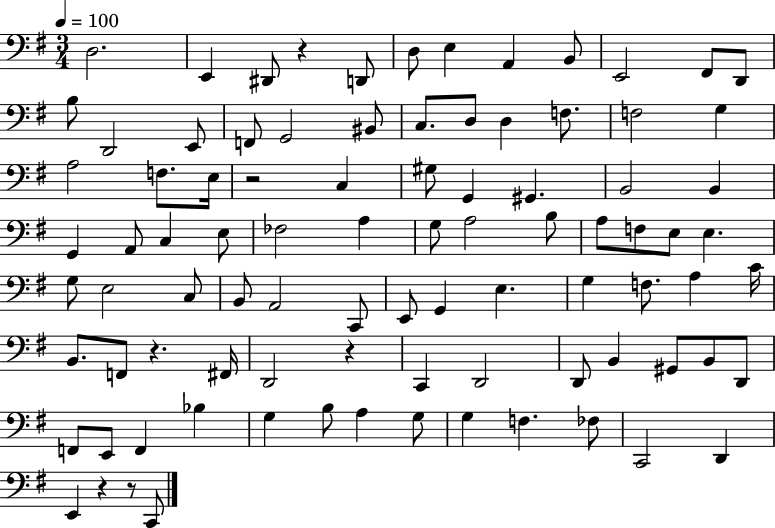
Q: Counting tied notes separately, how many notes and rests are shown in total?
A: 90